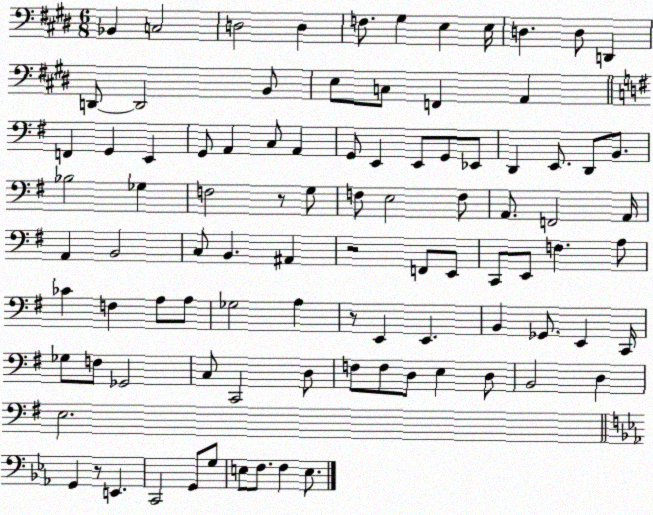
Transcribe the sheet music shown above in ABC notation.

X:1
T:
M:6/8
L:1/8
K:E clef=bass
_B,,2 =C,4 | =D,4 =D,2 | =F,3/2 G,2 E,2 E,/2 | =D,3 =D, =D,,2 |
=D,,- =D,,4 B,, | E, =C, =F,,2 A,,2 ||
K:Em clef=bass
=F,,2 G,,2 E,,2 | G,, A,,2 C, A,,2 | G,, E,,2 E,, G,, _E,, | D,,2 E,,3/2 D,, B,,3/2 |
_B,4 _G,2 | =F,4 z G, | =F, E,4 =F, | A,,3/2 =F,,4 A,,/2 |
A,,2 B,,4 | C, B,,3 ^A,,2 | z4 =F,, E,, | C,, E,, =F,3 A, |
_C2 =F,2 A, A, | _G,4 A,2 | z E,,2 E,,3 | B,,2 _G,,3/2 E,,2 C,,/2 |
_G, =F, _G,,4 | C, C,,4 D, | =F, =F, D, E,2 D, | B,,4 D,2 |
E,6 ||
K:Eb clef=bass
G,,2 z =E,,3 | C,,4 G,, G, | =E, F,3/2 F,2 =E,3/2 |]